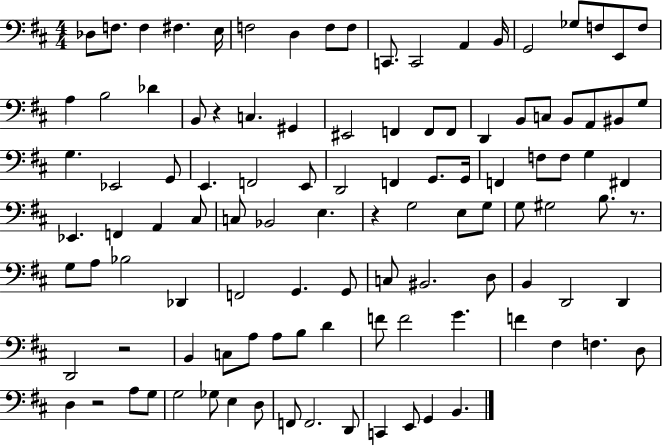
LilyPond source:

{
  \clef bass
  \numericTimeSignature
  \time 4/4
  \key d \major
  des8 f8. f4 fis4. e16 | f2 d4 f8 f8 | c,8. c,2 a,4 b,16 | g,2 ges8 f8 e,8 f8 | \break a4 b2 des'4 | b,8 r4 c4. gis,4 | eis,2 f,4 f,8 f,8 | d,4 b,8 c8 b,8 a,8 bis,8 g8 | \break g4. ees,2 g,8 | e,4. f,2 e,8 | d,2 f,4 g,8. g,16 | f,4 f8 f8 g4 fis,4 | \break ees,4. f,4 a,4 cis8 | c8 bes,2 e4. | r4 g2 e8 g8 | g8 gis2 b8. r8. | \break g8 a8 bes2 des,4 | f,2 g,4. g,8 | c8 bis,2. d8 | b,4 d,2 d,4 | \break d,2 r2 | b,4 c8 a8 a8 b8 d'4 | f'8 f'2 g'4. | f'4 fis4 f4. d8 | \break d4 r2 a8 g8 | g2 ges8 e4 d8 | f,8 f,2. d,8 | c,4 e,8 g,4 b,4. | \break \bar "|."
}